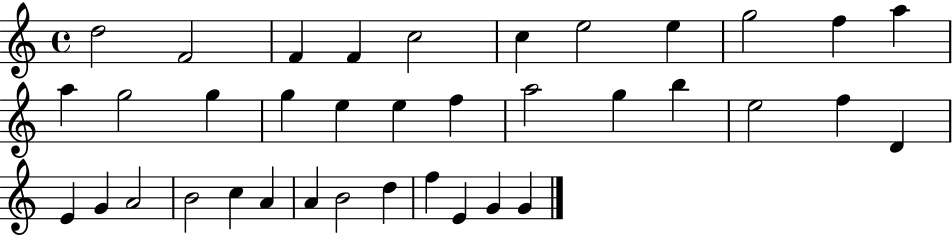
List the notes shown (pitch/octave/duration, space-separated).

D5/h F4/h F4/q F4/q C5/h C5/q E5/h E5/q G5/h F5/q A5/q A5/q G5/h G5/q G5/q E5/q E5/q F5/q A5/h G5/q B5/q E5/h F5/q D4/q E4/q G4/q A4/h B4/h C5/q A4/q A4/q B4/h D5/q F5/q E4/q G4/q G4/q